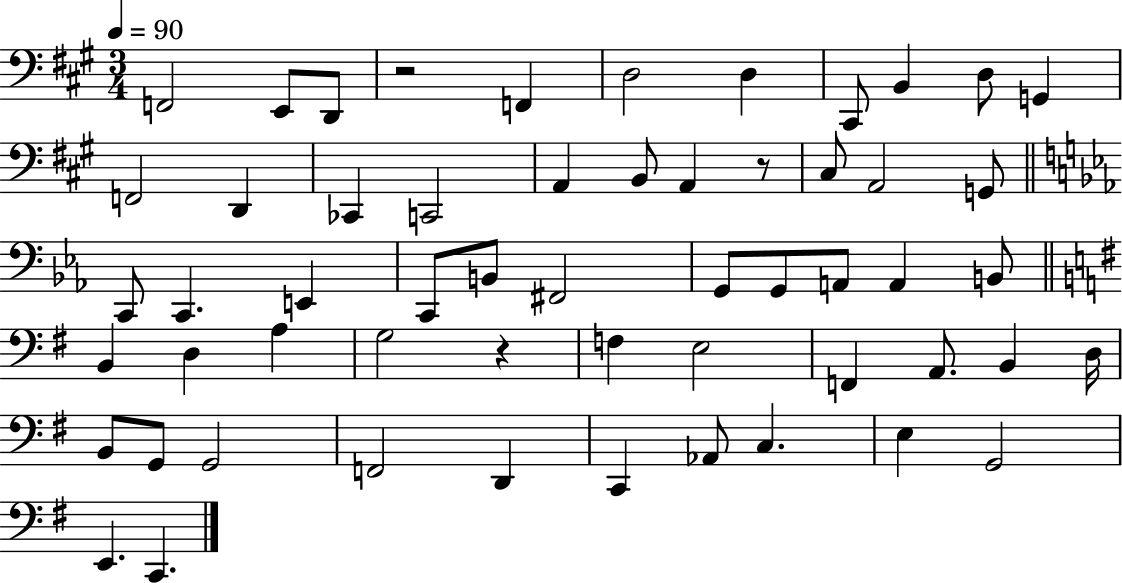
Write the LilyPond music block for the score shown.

{
  \clef bass
  \numericTimeSignature
  \time 3/4
  \key a \major
  \tempo 4 = 90
  f,2 e,8 d,8 | r2 f,4 | d2 d4 | cis,8 b,4 d8 g,4 | \break f,2 d,4 | ces,4 c,2 | a,4 b,8 a,4 r8 | cis8 a,2 g,8 | \break \bar "||" \break \key c \minor c,8 c,4. e,4 | c,8 b,8 fis,2 | g,8 g,8 a,8 a,4 b,8 | \bar "||" \break \key g \major b,4 d4 a4 | g2 r4 | f4 e2 | f,4 a,8. b,4 d16 | \break b,8 g,8 g,2 | f,2 d,4 | c,4 aes,8 c4. | e4 g,2 | \break e,4. c,4. | \bar "|."
}